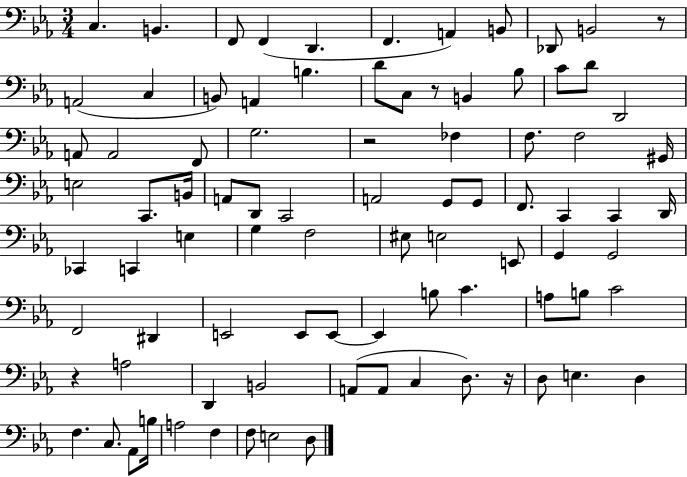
C3/q. B2/q. F2/e F2/q D2/q. F2/q. A2/q B2/e Db2/e B2/h R/e A2/h C3/q B2/e A2/q B3/q. D4/e C3/e R/e B2/q Bb3/e C4/e D4/e D2/h A2/e A2/h F2/e G3/h. R/h Fb3/q F3/e. F3/h G#2/s E3/h C2/e. B2/s A2/e D2/e C2/h A2/h G2/e G2/e F2/e. C2/q C2/q D2/s Cb2/q C2/q E3/q G3/q F3/h E#3/e E3/h E2/e G2/q G2/h F2/h D#2/q E2/h E2/e E2/e E2/q B3/e C4/q. A3/e B3/e C4/h R/q A3/h D2/q B2/h A2/e A2/e C3/q D3/e. R/s D3/e E3/q. D3/q F3/q. C3/e. Ab2/e B3/s A3/h F3/q F3/e E3/h D3/e